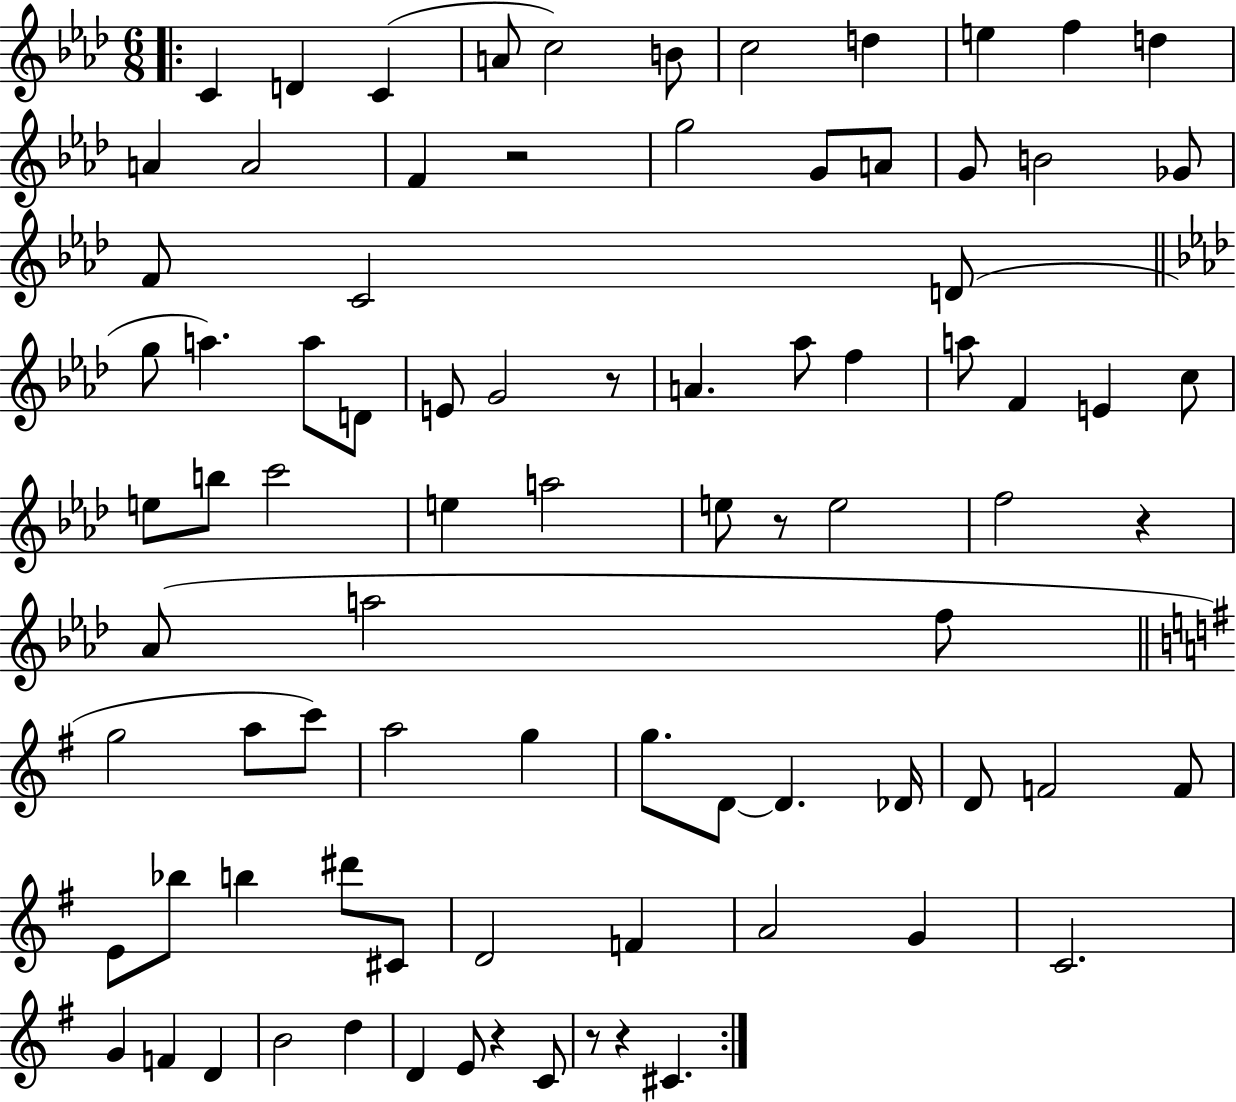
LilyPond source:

{
  \clef treble
  \numericTimeSignature
  \time 6/8
  \key aes \major
  \repeat volta 2 { \bar ".|:" c'4 d'4 c'4( | a'8 c''2) b'8 | c''2 d''4 | e''4 f''4 d''4 | \break a'4 a'2 | f'4 r2 | g''2 g'8 a'8 | g'8 b'2 ges'8 | \break f'8 c'2 d'8( | \bar "||" \break \key aes \major g''8 a''4.) a''8 d'8 | e'8 g'2 r8 | a'4. aes''8 f''4 | a''8 f'4 e'4 c''8 | \break e''8 b''8 c'''2 | e''4 a''2 | e''8 r8 e''2 | f''2 r4 | \break aes'8( a''2 f''8 | \bar "||" \break \key e \minor g''2 a''8 c'''8) | a''2 g''4 | g''8. d'8~ d'4. des'16 | d'8 f'2 f'8 | \break e'8 bes''8 b''4 dis'''8 cis'8 | d'2 f'4 | a'2 g'4 | c'2. | \break g'4 f'4 d'4 | b'2 d''4 | d'4 e'8 r4 c'8 | r8 r4 cis'4. | \break }
}